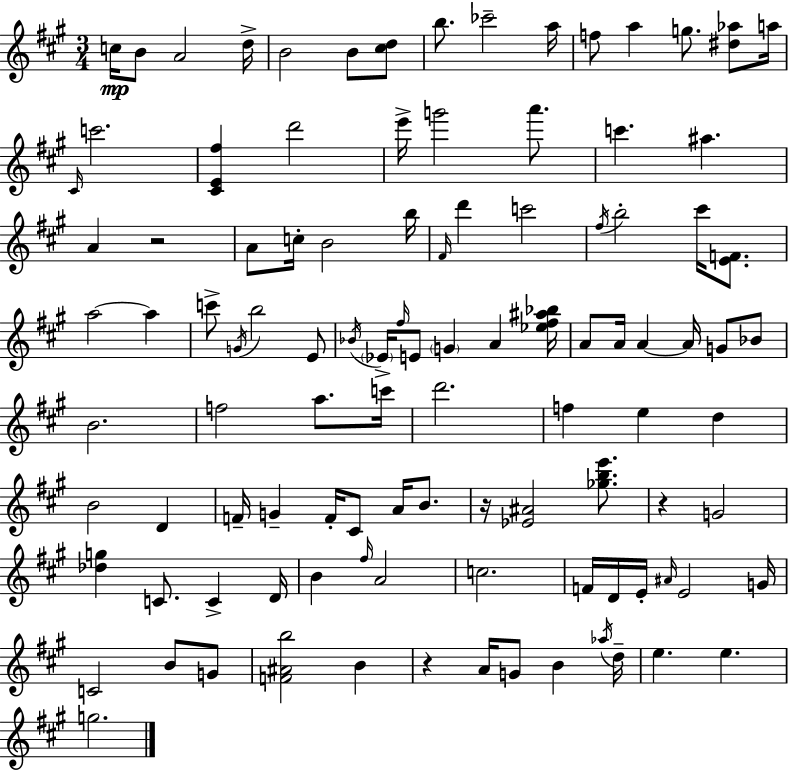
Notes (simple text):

C5/s B4/e A4/h D5/s B4/h B4/e [C#5,D5]/e B5/e. Cb6/h A5/s F5/e A5/q G5/e. [D#5,Ab5]/e A5/s {C#4/s} C6/h. [C#4,E4,F#5]/q D6/h E6/s G6/h A6/e. C6/q. A#5/q. A4/q R/h A4/e C5/s B4/h B5/s {F#4/s} D6/q C6/h {F#5/s} B5/h C#6/s [E4,F4]/e. A5/h A5/q C6/e {G4/s} B5/h E4/e {Bb4/s} Eb4/s {F#5/s} E4/e G4/q A4/q [Eb5,F#5,A#5,Bb5]/s A4/e A4/s A4/q A4/s G4/e Bb4/e B4/h. F5/h A5/e. C6/s D6/h. F5/q E5/q D5/q B4/h D4/q F4/s G4/q F4/s C#4/e A4/s B4/e. R/s [Eb4,A#4]/h [Gb5,B5,E6]/e. R/q G4/h [Db5,G5]/q C4/e. C4/q D4/s B4/q {F#5/s} A4/h C5/h. F4/s D4/s E4/s {A#4/s} E4/h G4/s C4/h B4/e G4/e [F4,A#4,B5]/h B4/q R/q A4/s G4/e B4/q {Ab5/s} D5/s E5/q. E5/q. G5/h.